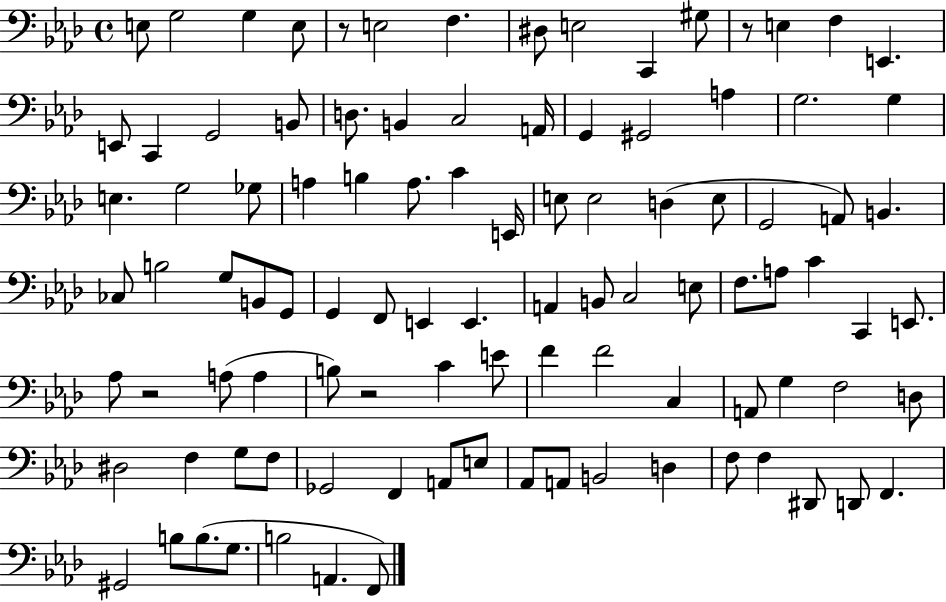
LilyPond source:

{
  \clef bass
  \time 4/4
  \defaultTimeSignature
  \key aes \major
  e8 g2 g4 e8 | r8 e2 f4. | dis8 e2 c,4 gis8 | r8 e4 f4 e,4. | \break e,8 c,4 g,2 b,8 | d8. b,4 c2 a,16 | g,4 gis,2 a4 | g2. g4 | \break e4. g2 ges8 | a4 b4 a8. c'4 e,16 | e8 e2 d4( e8 | g,2 a,8) b,4. | \break ces8 b2 g8 b,8 g,8 | g,4 f,8 e,4 e,4. | a,4 b,8 c2 e8 | f8. a8 c'4 c,4 e,8. | \break aes8 r2 a8( a4 | b8) r2 c'4 e'8 | f'4 f'2 c4 | a,8 g4 f2 d8 | \break dis2 f4 g8 f8 | ges,2 f,4 a,8 e8 | aes,8 a,8 b,2 d4 | f8 f4 dis,8 d,8 f,4. | \break gis,2 b8 b8.( g8. | b2 a,4. f,8) | \bar "|."
}